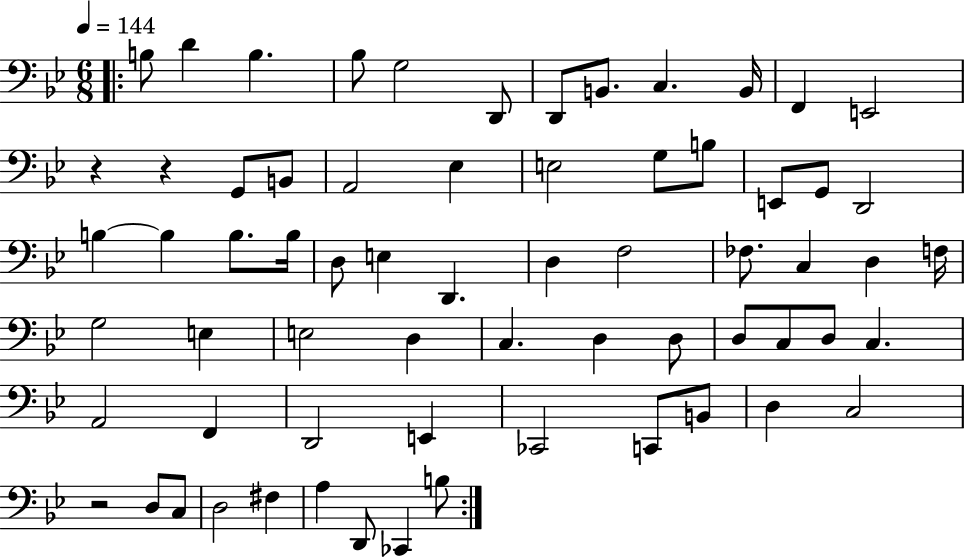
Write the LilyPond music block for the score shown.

{
  \clef bass
  \numericTimeSignature
  \time 6/8
  \key bes \major
  \tempo 4 = 144
  \repeat volta 2 { \bar ".|:" b8 d'4 b4. | bes8 g2 d,8 | d,8 b,8. c4. b,16 | f,4 e,2 | \break r4 r4 g,8 b,8 | a,2 ees4 | e2 g8 b8 | e,8 g,8 d,2 | \break b4~ b4 b8. b16 | d8 e4 d,4. | d4 f2 | fes8. c4 d4 f16 | \break g2 e4 | e2 d4 | c4. d4 d8 | d8 c8 d8 c4. | \break a,2 f,4 | d,2 e,4 | ces,2 c,8 b,8 | d4 c2 | \break r2 d8 c8 | d2 fis4 | a4 d,8 ces,4 b8 | }
}